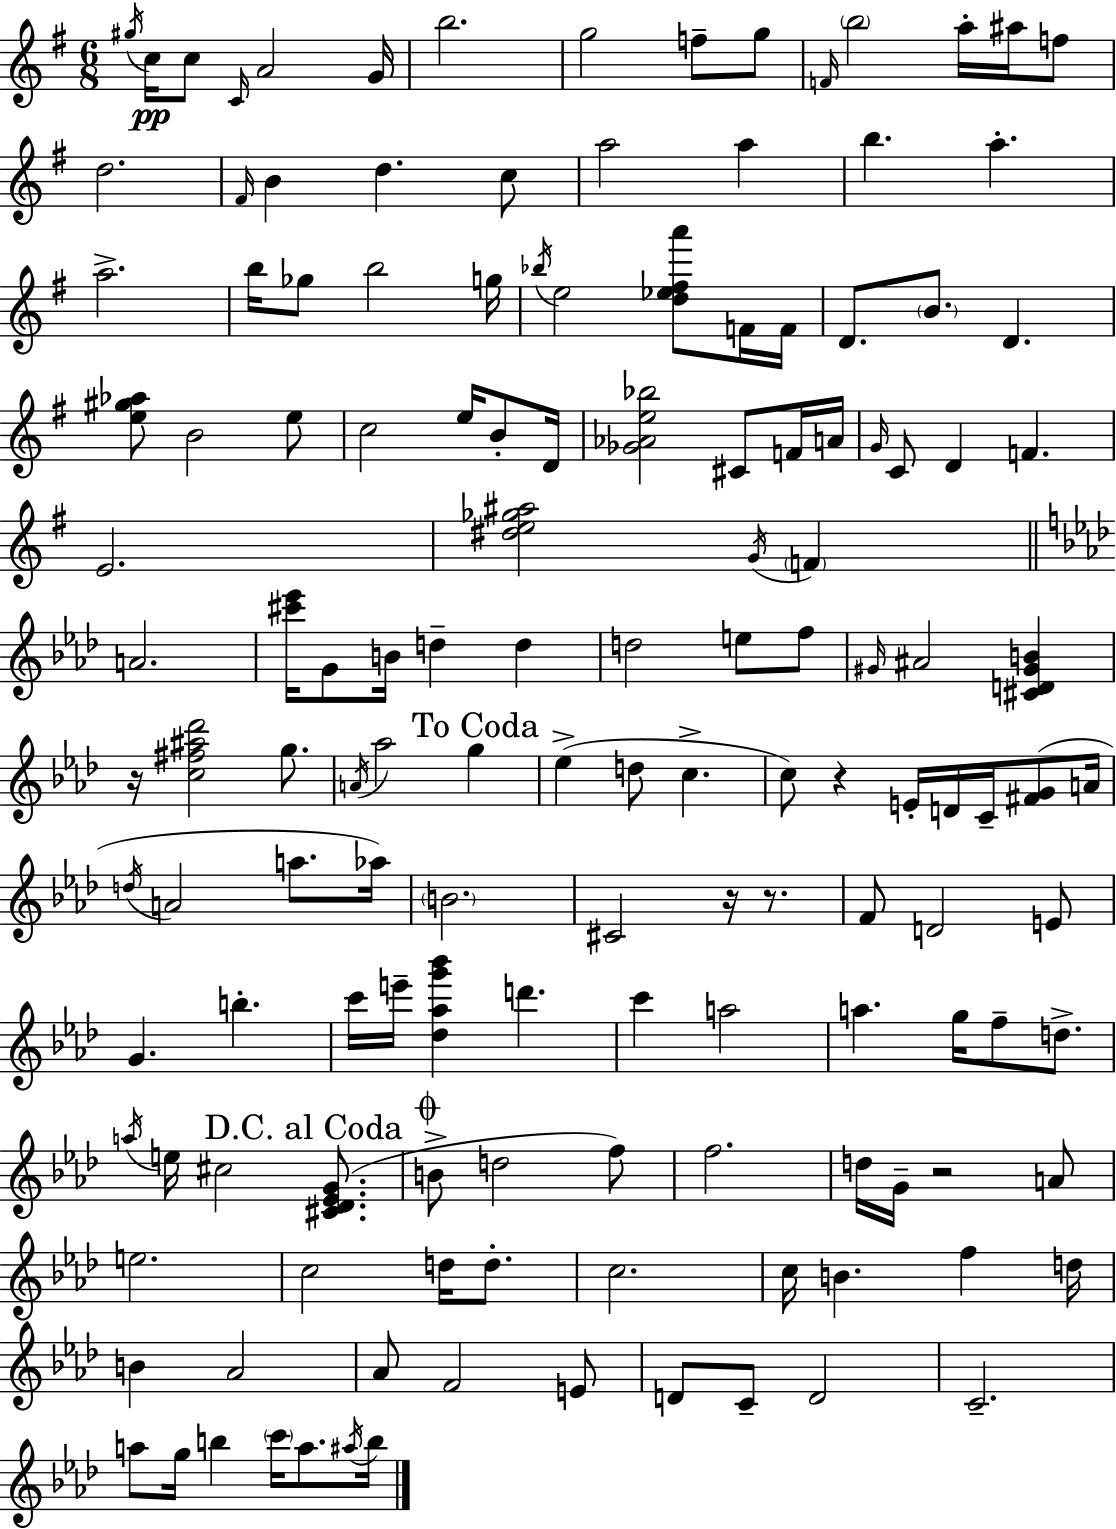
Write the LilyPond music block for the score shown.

{
  \clef treble
  \numericTimeSignature
  \time 6/8
  \key e \minor
  \acciaccatura { gis''16 }\pp c''16 c''8 \grace { c'16 } a'2 g'16 | b''2. | g''2 f''8-- g''8 | \grace { f'16 } \parenthesize b''2 a''16-. ais''16 f''8 | \break d''2. | \grace { fis'16 } b'4 d''4. c''8 | a''2 a''4 | b''4. a''4.-. | \break a''2.-> | b''16 ges''8 b''2 g''16 | \acciaccatura { bes''16 } e''2 <d'' ees'' fis'' a'''>8 f'16 f'16 | d'8. \parenthesize b'8. d'4. | \break <e'' gis'' aes''>8 b'2 e''8 | c''2 e''16 b'8-. d'16 | <ges' aes' e'' bes''>2 cis'8 f'16 a'16 | \grace { g'16 } c'8 d'4 f'4. | \break e'2. | <dis'' e'' ges'' ais''>2 \acciaccatura { g'16 } \parenthesize f'4 | \bar "||" \break \key aes \major a'2. | <cis''' ees'''>16 g'8 b'16 d''4-- d''4 | d''2 e''8 f''8 | \grace { gis'16 } ais'2 <cis' d' gis' b'>4 | \break r16 <c'' fis'' ais'' des'''>2 g''8. | \acciaccatura { a'16 } aes''2 g''4 | \once \override Score.RehearsalMark.break-visibility = #begin-of-line-invisible \once \override Score.RehearsalMark.self-alignment-X = #RIGHT \mark "To Coda" ees''4->( d''8 c''4.-> | c''8) r4 e'16-. d'16 c'16-- <fis' g'>8( a'16 | \break \acciaccatura { d''16 } a'2 a''8. aes''16) | \parenthesize b'2. | cis'2 r16 r8. | f'8 d'2 e'8 | \break g'4. b''4.-. | c'''16 e'''16-- <des'' aes'' g''' bes'''>4 d'''4. | c'''4 a''2 | a''4. g''16 f''8-- d''8.-> | \break \acciaccatura { a''16 } e''16 cis''2 <cis' des' ees' g'>8.( | \once \override Score.RehearsalMark.break-visibility = #begin-of-line-invisible \once \override Score.RehearsalMark.self-alignment-X = #RIGHT \mark "D.C. al Coda" <>^\markup { \musicglyph "scripts.coda" } b'8-> d''2 f''8) | f''2. | d''16 g'16-- r2 a'8 | \break e''2. | c''2 d''16 d''8.-. | c''2. | c''16 b'4. f''4 d''16 | \break b'4 aes'2 | aes'8 f'2 e'8 | d'8 c'8-- d'2 | c'2.-- | \break a''8 g''16 b''4 \parenthesize c'''16 a''8. \acciaccatura { ais''16 } b''16 | \bar "|."
}